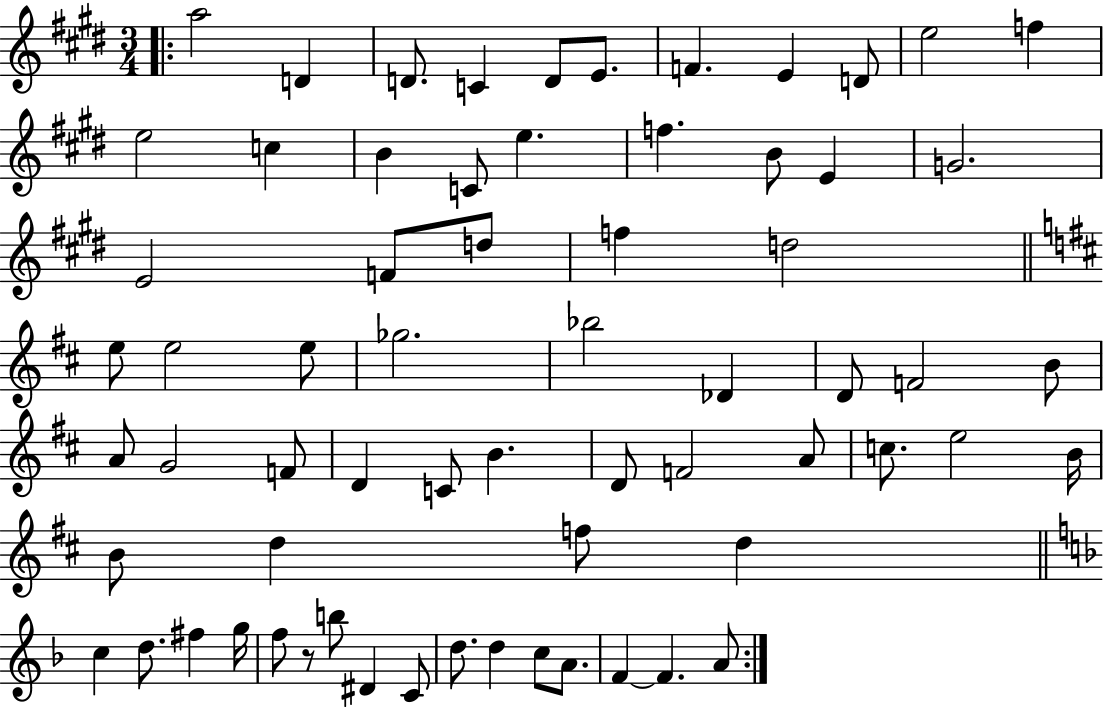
X:1
T:
M:3/4
L:1/8
K:E
|: a4 =D2 | =D3/2 =C2 =D E3/2 | =F3 E2 =D | e4 =f2 |
e4 =c2 | B2 =C e3 | =f3 B E2 | =G6 |
E4 =F =d | =f2 =d4 ||
K:D
e e4 e | _g6 | _b4 _D2 | D =F4 B |
A G4 =F | D2 =C B3 | D =F4 A | =c3/2 e4 B/2 |
B d2 =f d2 ||
K:F
c2 d3/2 ^f2 g/2 | f z =b ^D2 C | d3/2 d2 c A3/2 | F2- F3 A :|